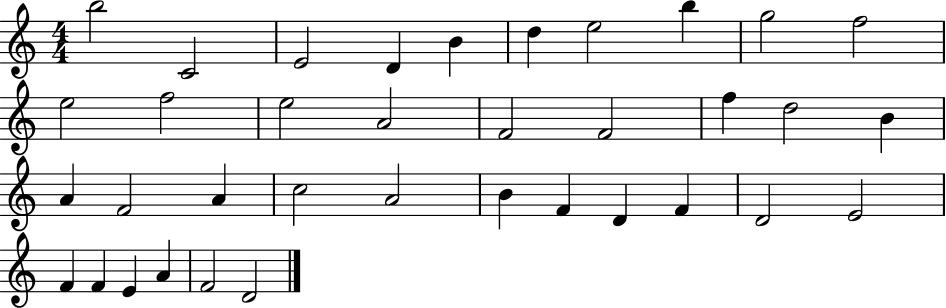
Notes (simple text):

B5/h C4/h E4/h D4/q B4/q D5/q E5/h B5/q G5/h F5/h E5/h F5/h E5/h A4/h F4/h F4/h F5/q D5/h B4/q A4/q F4/h A4/q C5/h A4/h B4/q F4/q D4/q F4/q D4/h E4/h F4/q F4/q E4/q A4/q F4/h D4/h